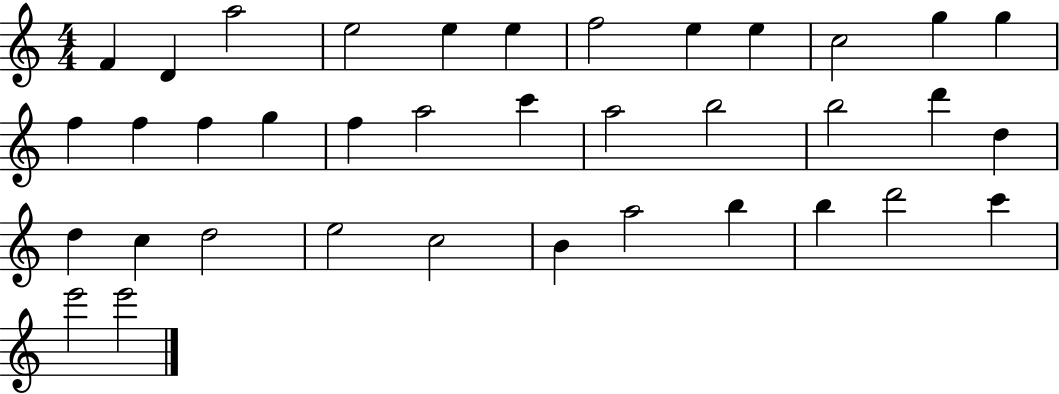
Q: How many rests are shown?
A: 0